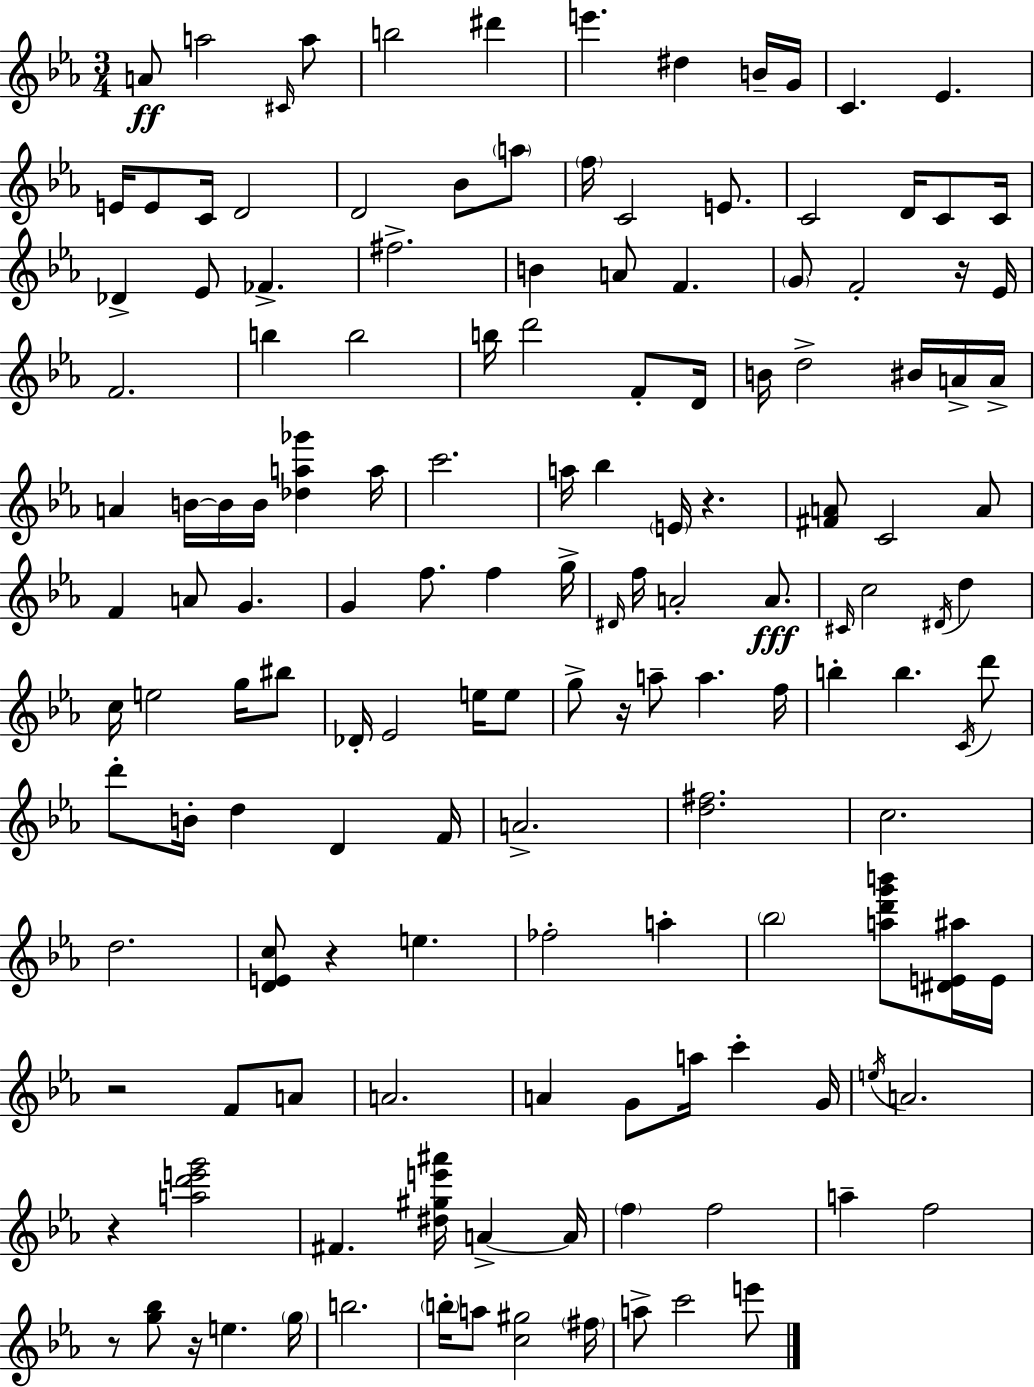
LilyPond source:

{
  \clef treble
  \numericTimeSignature
  \time 3/4
  \key ees \major
  a'8\ff a''2 \grace { cis'16 } a''8 | b''2 dis'''4 | e'''4. dis''4 b'16-- g'16 | c'4. ees'4. | \break e'16 e'8 c'16 d'2 | d'2 bes'8 \parenthesize a''8 | \parenthesize f''16 c'2 e'8. | c'2 d'16 c'8 c'16 | \break des'4-> ees'8 fes'4.-> | fis''2.-> | b'4 a'8 f'4. | \parenthesize g'8 f'2-. r16 ees'16 | \break f'2. | b''4 b''2 | b''16 d'''2 f'8-. d'16 | b'16 d''2-> bis'16 a'16-> a'16-> | \break a'4 b'16~ b'16 b'16 <des'' a'' ges'''>4 a''16 | c'''2. | a''16 bes''4 \parenthesize e'16 r4. | <fis' a'>8 c'2 a'8 | \break f'4 a'8 g'4. | g'4 f''8. f''4 g''16-> | \grace { dis'16 } f''16 a'2-. a'8.\fff | \grace { cis'16 } c''2 \acciaccatura { dis'16 } d''4 | \break c''16 e''2 g''16 bis''8 | des'16-. ees'2 e''16 e''8 | g''8-> r16 a''8-- a''4. f''16 | b''4-. b''4. \acciaccatura { c'16 } d'''8 | \break d'''8-. b'16-. d''4 d'4 f'16 | a'2.-> | <d'' fis''>2. | c''2. | \break d''2. | <d' e' c''>8 r4 e''4. | fes''2-. a''4-. | \parenthesize bes''2 <a'' d''' g''' b'''>8 <dis' e' ais''>16 e'16 | \break r2 f'8 a'8 | a'2. | a'4 g'8 a''16 c'''4-. g'16 | \acciaccatura { e''16 } a'2. | \break r4 <a'' d''' e''' g'''>2 | fis'4. <dis'' gis'' e''' ais'''>16 a'4->~ a'16 | \parenthesize f''4 f''2 | a''4-- f''2 | \break r8 <g'' bes''>8 r16 e''4. \parenthesize g''16 | b''2. | \parenthesize b''16-. a''8 <c'' gis''>2 \parenthesize fis''16 | a''8-> c'''2 e'''8 | \break \bar "|."
}